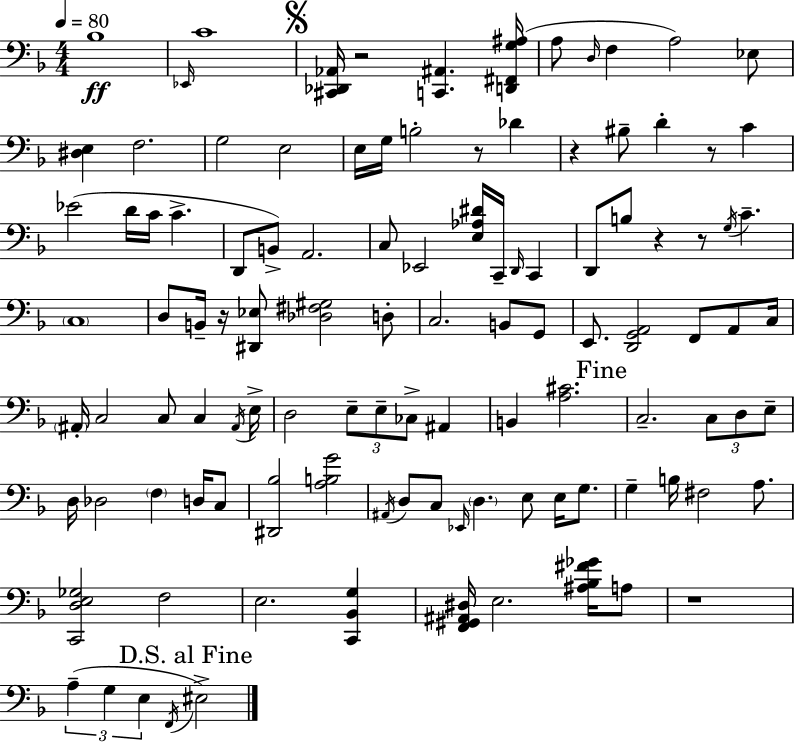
Bb3/w {Eb2/s} C4/w [C#2,Db2,Ab2]/s R/h [C2,A#2]/q. [D2,F#2,G3,A#3]/s A3/e {D3/s} F3/q A3/h Eb3/e [D#3,E3]/q F3/h. G3/h E3/h E3/s G3/s B3/h R/e Db4/q R/q B#3/e D4/q R/e C4/q Eb4/h D4/s C4/s C4/q. D2/e B2/e A2/h. C3/e Eb2/h [E3,Ab3,D#4]/s C2/s {D2/s} C2/q D2/e B3/e R/q R/e {G3/s} C4/q. C3/w D3/e B2/s R/s [D#2,Eb3]/e [Db3,F#3,G#3]/h D3/e C3/h. B2/e G2/e E2/e. [D2,G2,A2]/h F2/e A2/e C3/s A#2/s C3/h C3/e C3/q {A#2/s} E3/s D3/h 3(E3/e E3/e Cb3/e) A#2/q B2/q [A3,C#4]/h. C3/h. 3(C3/e D3/e E3/e) D3/s Db3/h F3/q D3/s C3/e [D#2,Bb3]/h [A3,B3,G4]/h {A#2/s} D3/e C3/e {Eb2/s} D3/q. E3/e E3/s G3/e. G3/q B3/s F#3/h A3/e. [C2,D3,E3,Gb3]/h F3/h E3/h. [C2,Bb2,G3]/q [F2,G#2,A#2,D#3]/s E3/h. [A#3,Bb3,F#4,Gb4]/s A3/e R/w 3(A3/q G3/q E3/q) {F2/s} E#3/h